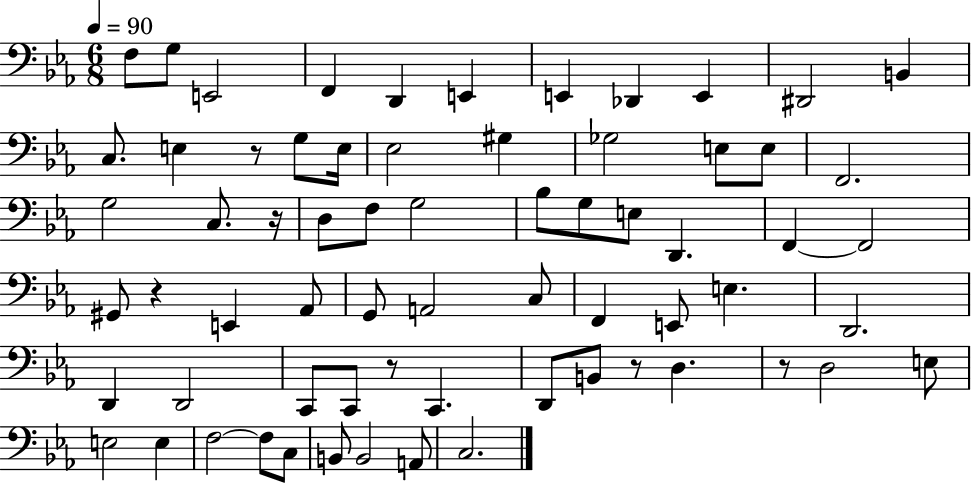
F3/e G3/e E2/h F2/q D2/q E2/q E2/q Db2/q E2/q D#2/h B2/q C3/e. E3/q R/e G3/e E3/s Eb3/h G#3/q Gb3/h E3/e E3/e F2/h. G3/h C3/e. R/s D3/e F3/e G3/h Bb3/e G3/e E3/e D2/q. F2/q F2/h G#2/e R/q E2/q Ab2/e G2/e A2/h C3/e F2/q E2/e E3/q. D2/h. D2/q D2/h C2/e C2/e R/e C2/q. D2/e B2/e R/e D3/q. R/e D3/h E3/e E3/h E3/q F3/h F3/e C3/e B2/e B2/h A2/e C3/h.